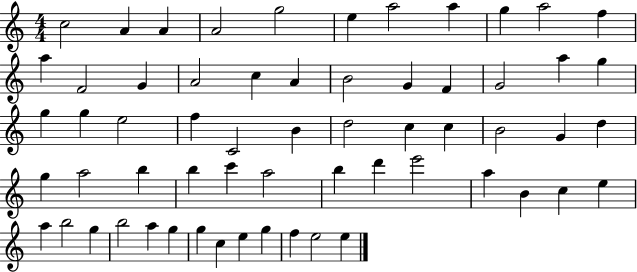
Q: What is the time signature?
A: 4/4